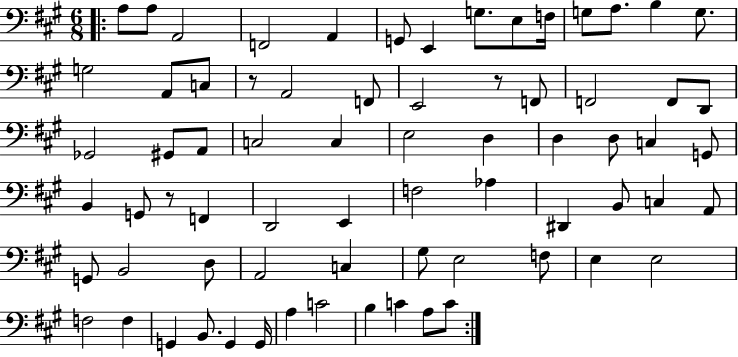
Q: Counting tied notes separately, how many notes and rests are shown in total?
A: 71